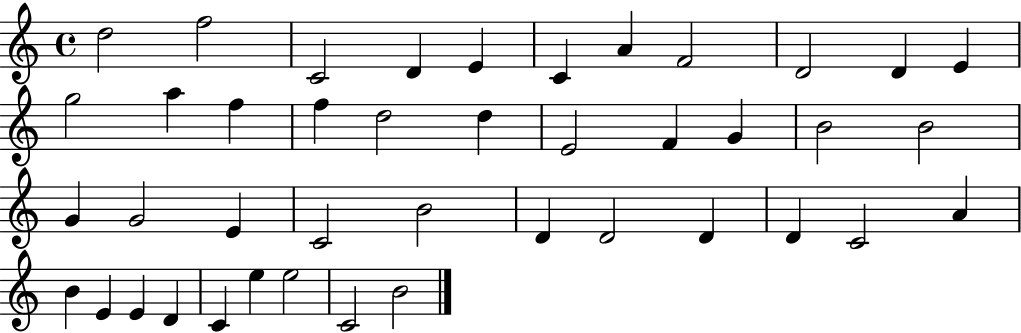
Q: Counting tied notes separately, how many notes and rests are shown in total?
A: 42